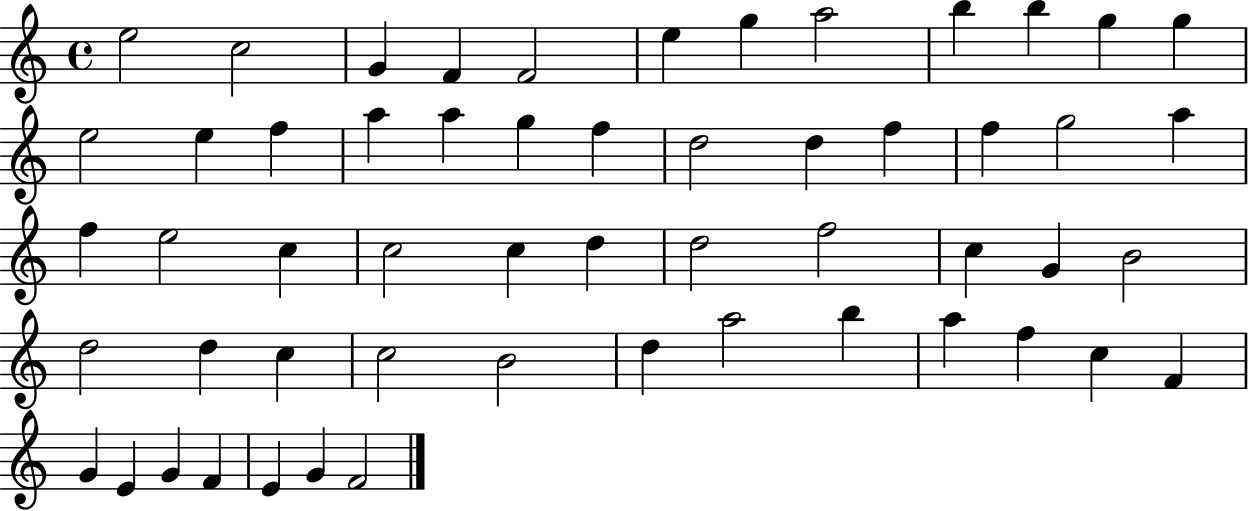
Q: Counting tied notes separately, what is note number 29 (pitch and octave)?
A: C5